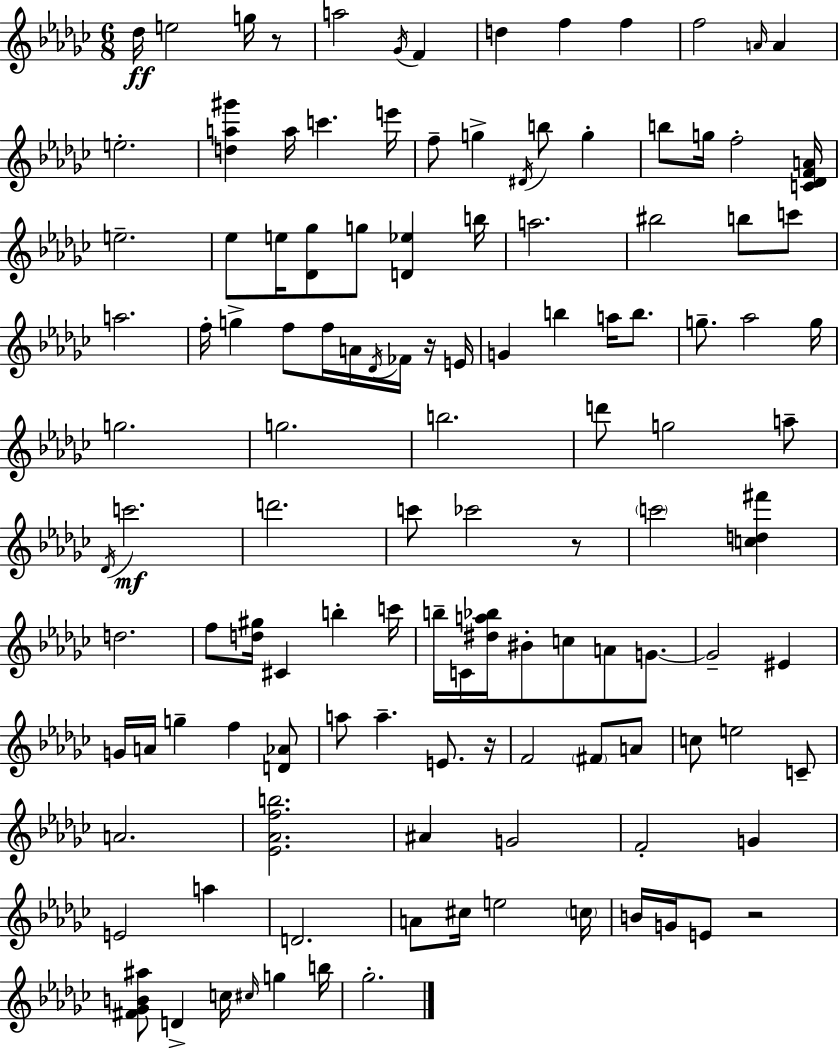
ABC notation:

X:1
T:
M:6/8
L:1/8
K:Ebm
!ff!d/2 =e4 =g/2 z | =a4 {/G/2} F2 | =d2 f2 f2 | f4 {=A/2} =A2 |
.=e6 | [=d=a^g']2 =a/2 =c'3 =e'/2 | !tenuto!f !accent!=g2 {/^D/2} =b .=g2 | =b =g/2 .f4 [=CDF=A]/2 |
!tenuto!=e6 | e =e/2 [Dg] =g [=D_e]2 =b/2 | =a6 | ^b4 =b =c' |
=a6 | .f/2 !accent!=g2 f f/2 =A/2 {/D/2} _F/2 z/2 =E/2 | =G2 =b2 =a/2 =b3/2 | !tenuto!=g3/2 a4 =g/2 |
=g6 | =g6 | =b6 | =d' =g4 !tenuto!=a |
{/D/2} !mf!=c'6 | =d'6 | =c' _c'4 z | =c'4 [=c=d^f']2 |
=d6 | f [=d^g]/2 ^C2 .=b2 =c'/2 | !tenuto!=b/2 =C/2 [^d=a_b]/2 .^B =c =A =G3/2- | !tenuto!=G4 ^E2 |
=G/2 =A/2 !tenuto!=g2 f2 [=D_A] | =a !tenuto!=a3 =E3/2 z/2 | F4 ^F =A | =c =e4 !tenuto!=C |
=A6 | [EAf=b]6 | ^A2 =G4 | .F4 =G2 |
=E4 =a2 | =D6 | =A ^c/2 =e4 =c/2 | =B/2 =G/2 =E z4 |
[^FG=B^a] !accent!=D2 =c/2 {^c/2} =g2 =b/2 | .g6 |]